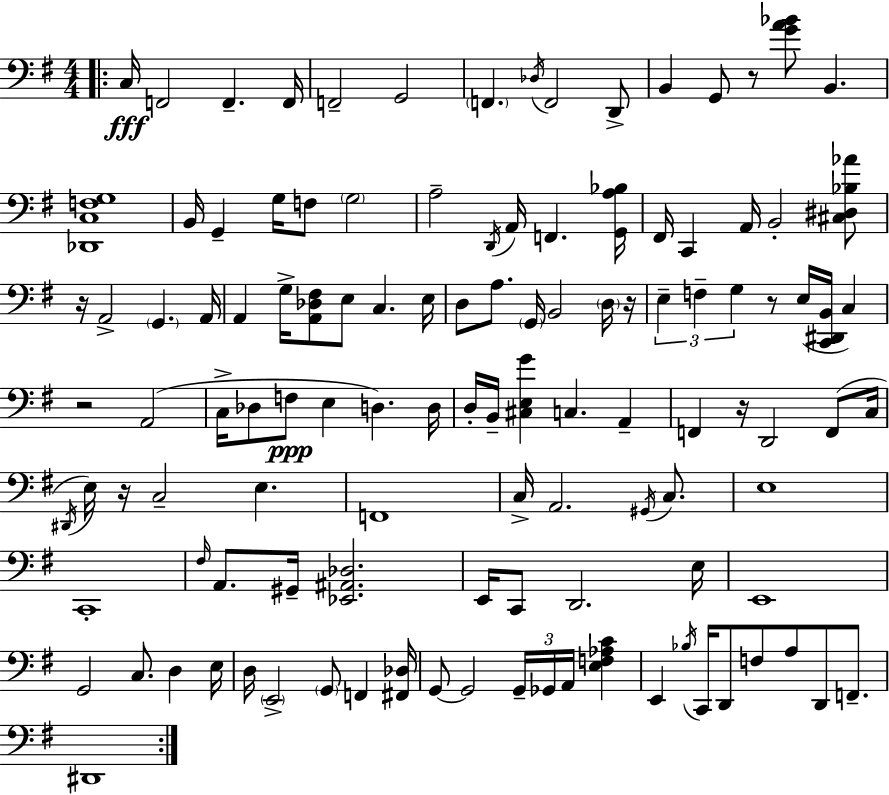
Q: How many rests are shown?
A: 7